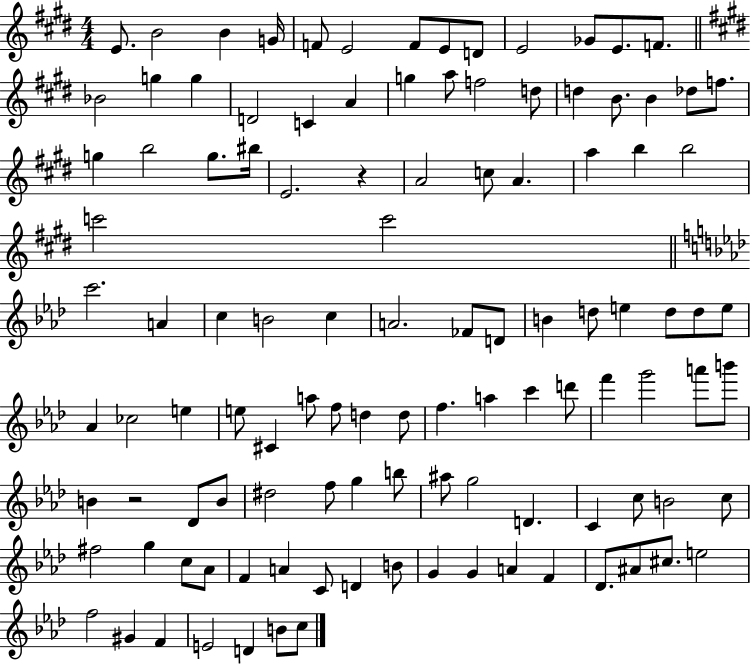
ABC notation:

X:1
T:
M:4/4
L:1/8
K:E
E3/2 B4 B2 =G/2 | =F E4 =F E =D | E4 _G E3/2 =F3/2 ||
K:E
_B4 =g2 =g2 | =D4 =C2 A2 | =g2 a =f4 =d | =d2 B3/2 B2 _d =f3/2 |
=g2 b4 =g3/2 ^b/2 | E6 z2 | A4 =c A3 | a2 b2 b4 |
=c'4 =c'4 ||
K:Ab
c'6 =A2 | c2 =B4 c2 | =A6 _F =D | =B2 =d =e2 =d =d =e |
A2 _c4 =e2 | =e ^C2 =a f =d2 =d | f3 =a2 c'2 =d' | f'2 g'4 =a' =b' |
=B2 z4 D =B | ^d4 f g2 =b | ^a g4 =D3 | C2 c =B4 c |
^f4 g2 c A | F2 =A2 C =D2 =B | G2 G2 =A2 F2 | D3/2 ^A ^c3/2 =e4 |
f4 ^G2 F2 | =E4 =D2 =B c |]